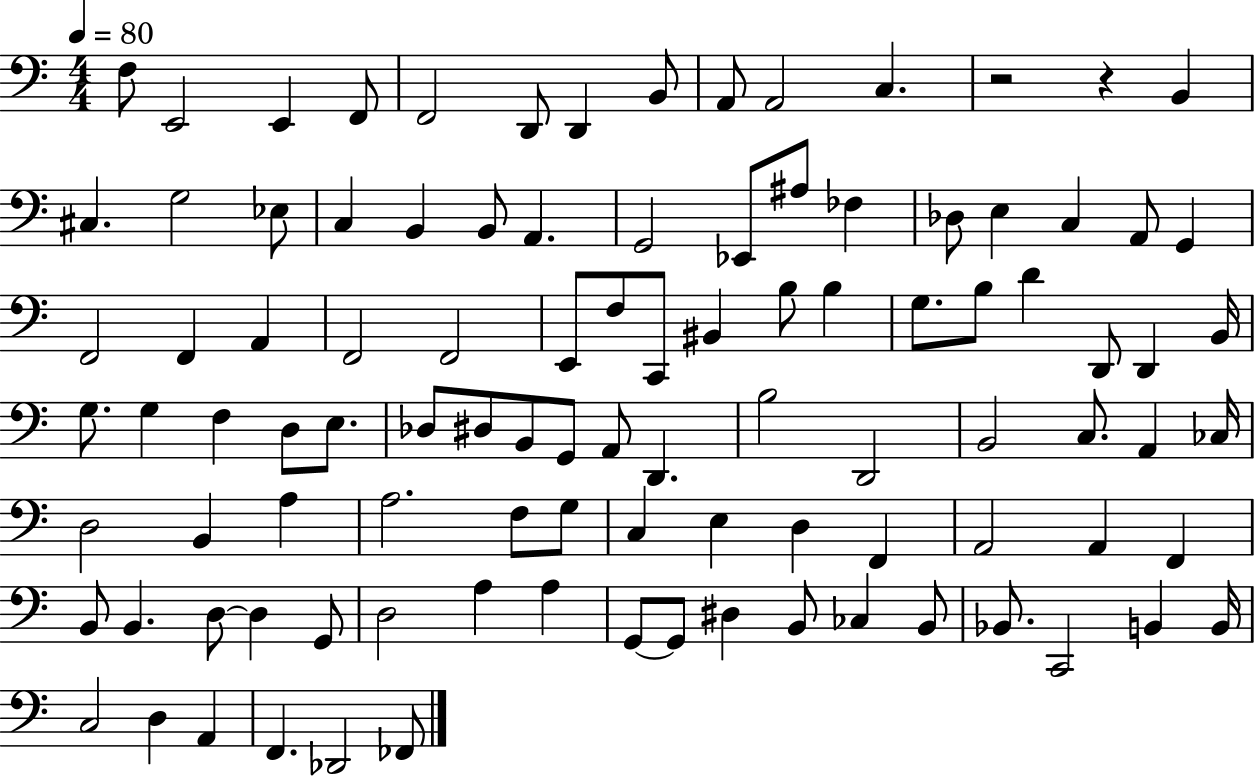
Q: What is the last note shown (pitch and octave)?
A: Fb2